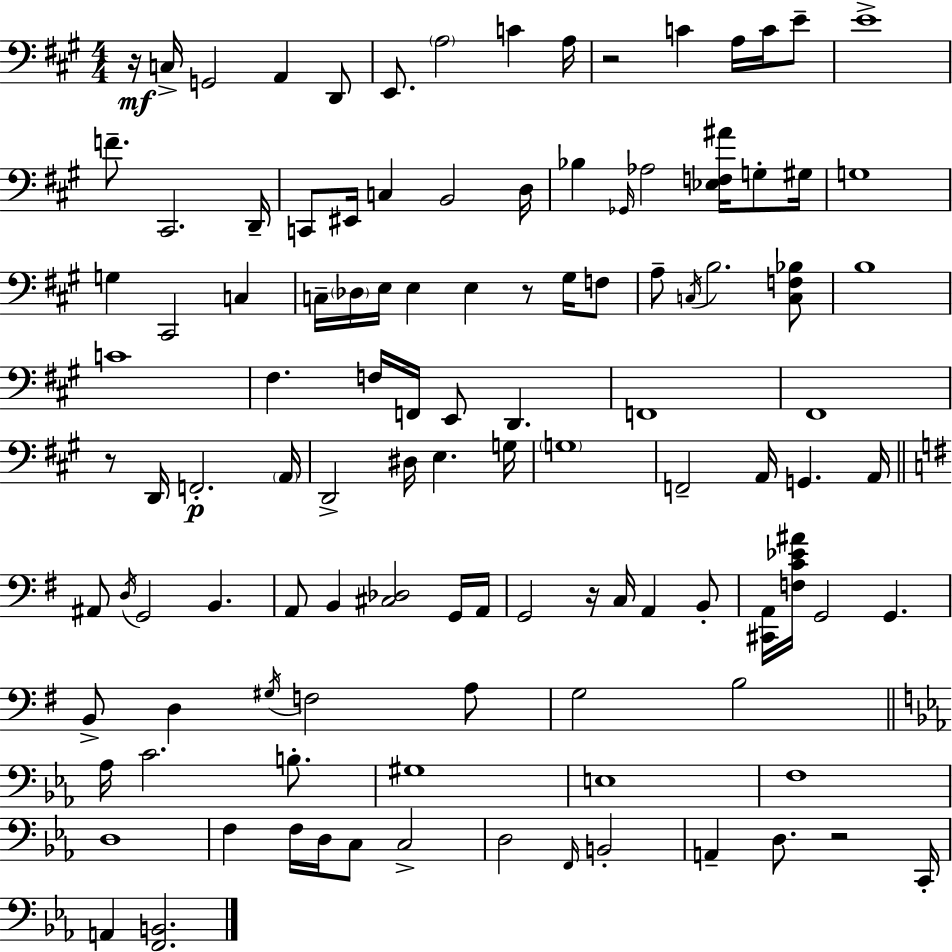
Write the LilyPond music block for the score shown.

{
  \clef bass
  \numericTimeSignature
  \time 4/4
  \key a \major
  r16\mf c16-> g,2 a,4 d,8 | e,8. \parenthesize a2 c'4 a16 | r2 c'4 a16 c'16 e'8-- | e'1-> | \break f'8.-- cis,2. d,16-- | c,8 eis,16 c4 b,2 d16 | bes4 \grace { ges,16 } aes2 <ees f ais'>16 g8-. gis16 | g1 | \break g4 cis,2 c4 | c16-- \parenthesize des16 e16 e4 e4 r8 gis16 f8 | a8-- \acciaccatura { c16 } b2. <c f bes>8 | b1 | \break c'1 | fis4. f16 f,16 e,8 d,4. | f,1 | fis,1 | \break r8 d,16 f,2.-.\p \parenthesize a,16 | d,2-> dis16 e4. g16 | \parenthesize g1 | f,2-- a,16 g,4. a,16 | \break \bar "||" \break \key g \major ais,8 \acciaccatura { d16 } g,2 b,4. | a,8 b,4 <cis des>2 g,16 a,16 | g,2 r16 c16 a,4 b,8-. | <cis, a,>16 <f c' ees' ais'>16 g,2 g,4. | \break b,8-> d4 \acciaccatura { gis16 } f2 a8 | g2 b2 | \bar "||" \break \key c \minor aes16 c'2. b8.-. | gis1 | e1 | f1 | \break d1 | f4 f16 d16 c8 c2-> | d2 \grace { f,16 } b,2-. | a,4-- d8. r2 c,16-. | \break a,4 <f, b,>2. | \bar "|."
}